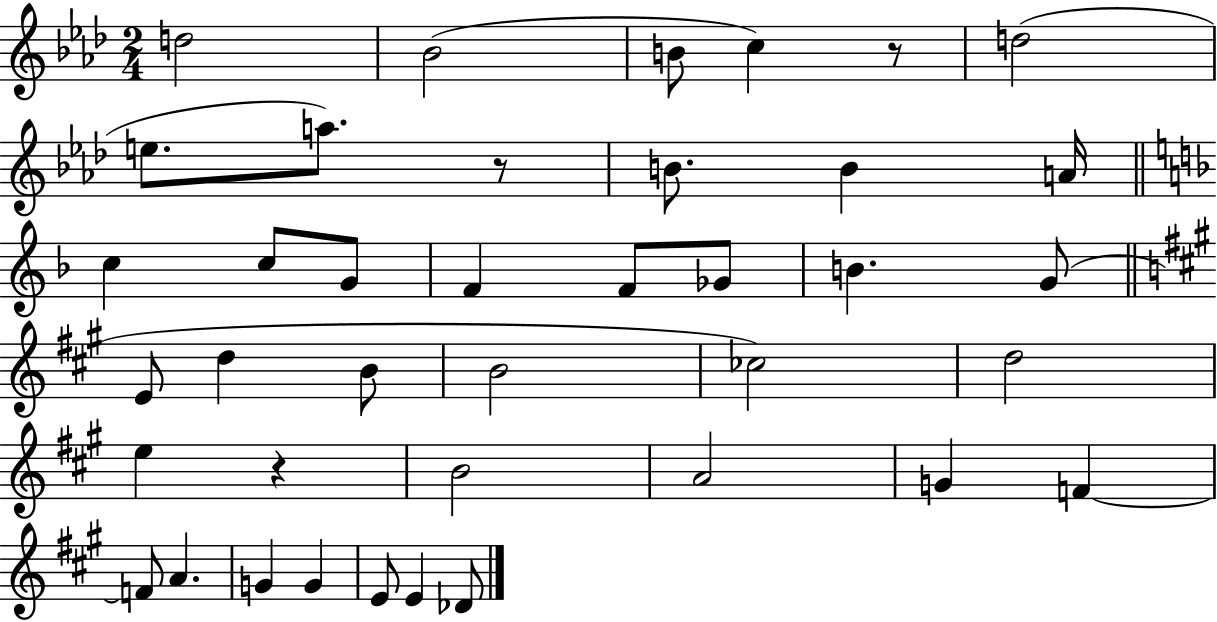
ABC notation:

X:1
T:
M:2/4
L:1/8
K:Ab
=d4 | (B4 | =B c2) z | (=d4 |
=e3/2 =a3/2) z | =B3/2 =B2 =A/2 ||
K:F
c2 c G | F2 F _G | =B3 (G ||
K:A
E d2 B | B4 | _c4) | d4 |
e2 z2 | B4 | A4 | =G2 =F2- |
=F A3 | =G2 =G2 | E E2 _D |]